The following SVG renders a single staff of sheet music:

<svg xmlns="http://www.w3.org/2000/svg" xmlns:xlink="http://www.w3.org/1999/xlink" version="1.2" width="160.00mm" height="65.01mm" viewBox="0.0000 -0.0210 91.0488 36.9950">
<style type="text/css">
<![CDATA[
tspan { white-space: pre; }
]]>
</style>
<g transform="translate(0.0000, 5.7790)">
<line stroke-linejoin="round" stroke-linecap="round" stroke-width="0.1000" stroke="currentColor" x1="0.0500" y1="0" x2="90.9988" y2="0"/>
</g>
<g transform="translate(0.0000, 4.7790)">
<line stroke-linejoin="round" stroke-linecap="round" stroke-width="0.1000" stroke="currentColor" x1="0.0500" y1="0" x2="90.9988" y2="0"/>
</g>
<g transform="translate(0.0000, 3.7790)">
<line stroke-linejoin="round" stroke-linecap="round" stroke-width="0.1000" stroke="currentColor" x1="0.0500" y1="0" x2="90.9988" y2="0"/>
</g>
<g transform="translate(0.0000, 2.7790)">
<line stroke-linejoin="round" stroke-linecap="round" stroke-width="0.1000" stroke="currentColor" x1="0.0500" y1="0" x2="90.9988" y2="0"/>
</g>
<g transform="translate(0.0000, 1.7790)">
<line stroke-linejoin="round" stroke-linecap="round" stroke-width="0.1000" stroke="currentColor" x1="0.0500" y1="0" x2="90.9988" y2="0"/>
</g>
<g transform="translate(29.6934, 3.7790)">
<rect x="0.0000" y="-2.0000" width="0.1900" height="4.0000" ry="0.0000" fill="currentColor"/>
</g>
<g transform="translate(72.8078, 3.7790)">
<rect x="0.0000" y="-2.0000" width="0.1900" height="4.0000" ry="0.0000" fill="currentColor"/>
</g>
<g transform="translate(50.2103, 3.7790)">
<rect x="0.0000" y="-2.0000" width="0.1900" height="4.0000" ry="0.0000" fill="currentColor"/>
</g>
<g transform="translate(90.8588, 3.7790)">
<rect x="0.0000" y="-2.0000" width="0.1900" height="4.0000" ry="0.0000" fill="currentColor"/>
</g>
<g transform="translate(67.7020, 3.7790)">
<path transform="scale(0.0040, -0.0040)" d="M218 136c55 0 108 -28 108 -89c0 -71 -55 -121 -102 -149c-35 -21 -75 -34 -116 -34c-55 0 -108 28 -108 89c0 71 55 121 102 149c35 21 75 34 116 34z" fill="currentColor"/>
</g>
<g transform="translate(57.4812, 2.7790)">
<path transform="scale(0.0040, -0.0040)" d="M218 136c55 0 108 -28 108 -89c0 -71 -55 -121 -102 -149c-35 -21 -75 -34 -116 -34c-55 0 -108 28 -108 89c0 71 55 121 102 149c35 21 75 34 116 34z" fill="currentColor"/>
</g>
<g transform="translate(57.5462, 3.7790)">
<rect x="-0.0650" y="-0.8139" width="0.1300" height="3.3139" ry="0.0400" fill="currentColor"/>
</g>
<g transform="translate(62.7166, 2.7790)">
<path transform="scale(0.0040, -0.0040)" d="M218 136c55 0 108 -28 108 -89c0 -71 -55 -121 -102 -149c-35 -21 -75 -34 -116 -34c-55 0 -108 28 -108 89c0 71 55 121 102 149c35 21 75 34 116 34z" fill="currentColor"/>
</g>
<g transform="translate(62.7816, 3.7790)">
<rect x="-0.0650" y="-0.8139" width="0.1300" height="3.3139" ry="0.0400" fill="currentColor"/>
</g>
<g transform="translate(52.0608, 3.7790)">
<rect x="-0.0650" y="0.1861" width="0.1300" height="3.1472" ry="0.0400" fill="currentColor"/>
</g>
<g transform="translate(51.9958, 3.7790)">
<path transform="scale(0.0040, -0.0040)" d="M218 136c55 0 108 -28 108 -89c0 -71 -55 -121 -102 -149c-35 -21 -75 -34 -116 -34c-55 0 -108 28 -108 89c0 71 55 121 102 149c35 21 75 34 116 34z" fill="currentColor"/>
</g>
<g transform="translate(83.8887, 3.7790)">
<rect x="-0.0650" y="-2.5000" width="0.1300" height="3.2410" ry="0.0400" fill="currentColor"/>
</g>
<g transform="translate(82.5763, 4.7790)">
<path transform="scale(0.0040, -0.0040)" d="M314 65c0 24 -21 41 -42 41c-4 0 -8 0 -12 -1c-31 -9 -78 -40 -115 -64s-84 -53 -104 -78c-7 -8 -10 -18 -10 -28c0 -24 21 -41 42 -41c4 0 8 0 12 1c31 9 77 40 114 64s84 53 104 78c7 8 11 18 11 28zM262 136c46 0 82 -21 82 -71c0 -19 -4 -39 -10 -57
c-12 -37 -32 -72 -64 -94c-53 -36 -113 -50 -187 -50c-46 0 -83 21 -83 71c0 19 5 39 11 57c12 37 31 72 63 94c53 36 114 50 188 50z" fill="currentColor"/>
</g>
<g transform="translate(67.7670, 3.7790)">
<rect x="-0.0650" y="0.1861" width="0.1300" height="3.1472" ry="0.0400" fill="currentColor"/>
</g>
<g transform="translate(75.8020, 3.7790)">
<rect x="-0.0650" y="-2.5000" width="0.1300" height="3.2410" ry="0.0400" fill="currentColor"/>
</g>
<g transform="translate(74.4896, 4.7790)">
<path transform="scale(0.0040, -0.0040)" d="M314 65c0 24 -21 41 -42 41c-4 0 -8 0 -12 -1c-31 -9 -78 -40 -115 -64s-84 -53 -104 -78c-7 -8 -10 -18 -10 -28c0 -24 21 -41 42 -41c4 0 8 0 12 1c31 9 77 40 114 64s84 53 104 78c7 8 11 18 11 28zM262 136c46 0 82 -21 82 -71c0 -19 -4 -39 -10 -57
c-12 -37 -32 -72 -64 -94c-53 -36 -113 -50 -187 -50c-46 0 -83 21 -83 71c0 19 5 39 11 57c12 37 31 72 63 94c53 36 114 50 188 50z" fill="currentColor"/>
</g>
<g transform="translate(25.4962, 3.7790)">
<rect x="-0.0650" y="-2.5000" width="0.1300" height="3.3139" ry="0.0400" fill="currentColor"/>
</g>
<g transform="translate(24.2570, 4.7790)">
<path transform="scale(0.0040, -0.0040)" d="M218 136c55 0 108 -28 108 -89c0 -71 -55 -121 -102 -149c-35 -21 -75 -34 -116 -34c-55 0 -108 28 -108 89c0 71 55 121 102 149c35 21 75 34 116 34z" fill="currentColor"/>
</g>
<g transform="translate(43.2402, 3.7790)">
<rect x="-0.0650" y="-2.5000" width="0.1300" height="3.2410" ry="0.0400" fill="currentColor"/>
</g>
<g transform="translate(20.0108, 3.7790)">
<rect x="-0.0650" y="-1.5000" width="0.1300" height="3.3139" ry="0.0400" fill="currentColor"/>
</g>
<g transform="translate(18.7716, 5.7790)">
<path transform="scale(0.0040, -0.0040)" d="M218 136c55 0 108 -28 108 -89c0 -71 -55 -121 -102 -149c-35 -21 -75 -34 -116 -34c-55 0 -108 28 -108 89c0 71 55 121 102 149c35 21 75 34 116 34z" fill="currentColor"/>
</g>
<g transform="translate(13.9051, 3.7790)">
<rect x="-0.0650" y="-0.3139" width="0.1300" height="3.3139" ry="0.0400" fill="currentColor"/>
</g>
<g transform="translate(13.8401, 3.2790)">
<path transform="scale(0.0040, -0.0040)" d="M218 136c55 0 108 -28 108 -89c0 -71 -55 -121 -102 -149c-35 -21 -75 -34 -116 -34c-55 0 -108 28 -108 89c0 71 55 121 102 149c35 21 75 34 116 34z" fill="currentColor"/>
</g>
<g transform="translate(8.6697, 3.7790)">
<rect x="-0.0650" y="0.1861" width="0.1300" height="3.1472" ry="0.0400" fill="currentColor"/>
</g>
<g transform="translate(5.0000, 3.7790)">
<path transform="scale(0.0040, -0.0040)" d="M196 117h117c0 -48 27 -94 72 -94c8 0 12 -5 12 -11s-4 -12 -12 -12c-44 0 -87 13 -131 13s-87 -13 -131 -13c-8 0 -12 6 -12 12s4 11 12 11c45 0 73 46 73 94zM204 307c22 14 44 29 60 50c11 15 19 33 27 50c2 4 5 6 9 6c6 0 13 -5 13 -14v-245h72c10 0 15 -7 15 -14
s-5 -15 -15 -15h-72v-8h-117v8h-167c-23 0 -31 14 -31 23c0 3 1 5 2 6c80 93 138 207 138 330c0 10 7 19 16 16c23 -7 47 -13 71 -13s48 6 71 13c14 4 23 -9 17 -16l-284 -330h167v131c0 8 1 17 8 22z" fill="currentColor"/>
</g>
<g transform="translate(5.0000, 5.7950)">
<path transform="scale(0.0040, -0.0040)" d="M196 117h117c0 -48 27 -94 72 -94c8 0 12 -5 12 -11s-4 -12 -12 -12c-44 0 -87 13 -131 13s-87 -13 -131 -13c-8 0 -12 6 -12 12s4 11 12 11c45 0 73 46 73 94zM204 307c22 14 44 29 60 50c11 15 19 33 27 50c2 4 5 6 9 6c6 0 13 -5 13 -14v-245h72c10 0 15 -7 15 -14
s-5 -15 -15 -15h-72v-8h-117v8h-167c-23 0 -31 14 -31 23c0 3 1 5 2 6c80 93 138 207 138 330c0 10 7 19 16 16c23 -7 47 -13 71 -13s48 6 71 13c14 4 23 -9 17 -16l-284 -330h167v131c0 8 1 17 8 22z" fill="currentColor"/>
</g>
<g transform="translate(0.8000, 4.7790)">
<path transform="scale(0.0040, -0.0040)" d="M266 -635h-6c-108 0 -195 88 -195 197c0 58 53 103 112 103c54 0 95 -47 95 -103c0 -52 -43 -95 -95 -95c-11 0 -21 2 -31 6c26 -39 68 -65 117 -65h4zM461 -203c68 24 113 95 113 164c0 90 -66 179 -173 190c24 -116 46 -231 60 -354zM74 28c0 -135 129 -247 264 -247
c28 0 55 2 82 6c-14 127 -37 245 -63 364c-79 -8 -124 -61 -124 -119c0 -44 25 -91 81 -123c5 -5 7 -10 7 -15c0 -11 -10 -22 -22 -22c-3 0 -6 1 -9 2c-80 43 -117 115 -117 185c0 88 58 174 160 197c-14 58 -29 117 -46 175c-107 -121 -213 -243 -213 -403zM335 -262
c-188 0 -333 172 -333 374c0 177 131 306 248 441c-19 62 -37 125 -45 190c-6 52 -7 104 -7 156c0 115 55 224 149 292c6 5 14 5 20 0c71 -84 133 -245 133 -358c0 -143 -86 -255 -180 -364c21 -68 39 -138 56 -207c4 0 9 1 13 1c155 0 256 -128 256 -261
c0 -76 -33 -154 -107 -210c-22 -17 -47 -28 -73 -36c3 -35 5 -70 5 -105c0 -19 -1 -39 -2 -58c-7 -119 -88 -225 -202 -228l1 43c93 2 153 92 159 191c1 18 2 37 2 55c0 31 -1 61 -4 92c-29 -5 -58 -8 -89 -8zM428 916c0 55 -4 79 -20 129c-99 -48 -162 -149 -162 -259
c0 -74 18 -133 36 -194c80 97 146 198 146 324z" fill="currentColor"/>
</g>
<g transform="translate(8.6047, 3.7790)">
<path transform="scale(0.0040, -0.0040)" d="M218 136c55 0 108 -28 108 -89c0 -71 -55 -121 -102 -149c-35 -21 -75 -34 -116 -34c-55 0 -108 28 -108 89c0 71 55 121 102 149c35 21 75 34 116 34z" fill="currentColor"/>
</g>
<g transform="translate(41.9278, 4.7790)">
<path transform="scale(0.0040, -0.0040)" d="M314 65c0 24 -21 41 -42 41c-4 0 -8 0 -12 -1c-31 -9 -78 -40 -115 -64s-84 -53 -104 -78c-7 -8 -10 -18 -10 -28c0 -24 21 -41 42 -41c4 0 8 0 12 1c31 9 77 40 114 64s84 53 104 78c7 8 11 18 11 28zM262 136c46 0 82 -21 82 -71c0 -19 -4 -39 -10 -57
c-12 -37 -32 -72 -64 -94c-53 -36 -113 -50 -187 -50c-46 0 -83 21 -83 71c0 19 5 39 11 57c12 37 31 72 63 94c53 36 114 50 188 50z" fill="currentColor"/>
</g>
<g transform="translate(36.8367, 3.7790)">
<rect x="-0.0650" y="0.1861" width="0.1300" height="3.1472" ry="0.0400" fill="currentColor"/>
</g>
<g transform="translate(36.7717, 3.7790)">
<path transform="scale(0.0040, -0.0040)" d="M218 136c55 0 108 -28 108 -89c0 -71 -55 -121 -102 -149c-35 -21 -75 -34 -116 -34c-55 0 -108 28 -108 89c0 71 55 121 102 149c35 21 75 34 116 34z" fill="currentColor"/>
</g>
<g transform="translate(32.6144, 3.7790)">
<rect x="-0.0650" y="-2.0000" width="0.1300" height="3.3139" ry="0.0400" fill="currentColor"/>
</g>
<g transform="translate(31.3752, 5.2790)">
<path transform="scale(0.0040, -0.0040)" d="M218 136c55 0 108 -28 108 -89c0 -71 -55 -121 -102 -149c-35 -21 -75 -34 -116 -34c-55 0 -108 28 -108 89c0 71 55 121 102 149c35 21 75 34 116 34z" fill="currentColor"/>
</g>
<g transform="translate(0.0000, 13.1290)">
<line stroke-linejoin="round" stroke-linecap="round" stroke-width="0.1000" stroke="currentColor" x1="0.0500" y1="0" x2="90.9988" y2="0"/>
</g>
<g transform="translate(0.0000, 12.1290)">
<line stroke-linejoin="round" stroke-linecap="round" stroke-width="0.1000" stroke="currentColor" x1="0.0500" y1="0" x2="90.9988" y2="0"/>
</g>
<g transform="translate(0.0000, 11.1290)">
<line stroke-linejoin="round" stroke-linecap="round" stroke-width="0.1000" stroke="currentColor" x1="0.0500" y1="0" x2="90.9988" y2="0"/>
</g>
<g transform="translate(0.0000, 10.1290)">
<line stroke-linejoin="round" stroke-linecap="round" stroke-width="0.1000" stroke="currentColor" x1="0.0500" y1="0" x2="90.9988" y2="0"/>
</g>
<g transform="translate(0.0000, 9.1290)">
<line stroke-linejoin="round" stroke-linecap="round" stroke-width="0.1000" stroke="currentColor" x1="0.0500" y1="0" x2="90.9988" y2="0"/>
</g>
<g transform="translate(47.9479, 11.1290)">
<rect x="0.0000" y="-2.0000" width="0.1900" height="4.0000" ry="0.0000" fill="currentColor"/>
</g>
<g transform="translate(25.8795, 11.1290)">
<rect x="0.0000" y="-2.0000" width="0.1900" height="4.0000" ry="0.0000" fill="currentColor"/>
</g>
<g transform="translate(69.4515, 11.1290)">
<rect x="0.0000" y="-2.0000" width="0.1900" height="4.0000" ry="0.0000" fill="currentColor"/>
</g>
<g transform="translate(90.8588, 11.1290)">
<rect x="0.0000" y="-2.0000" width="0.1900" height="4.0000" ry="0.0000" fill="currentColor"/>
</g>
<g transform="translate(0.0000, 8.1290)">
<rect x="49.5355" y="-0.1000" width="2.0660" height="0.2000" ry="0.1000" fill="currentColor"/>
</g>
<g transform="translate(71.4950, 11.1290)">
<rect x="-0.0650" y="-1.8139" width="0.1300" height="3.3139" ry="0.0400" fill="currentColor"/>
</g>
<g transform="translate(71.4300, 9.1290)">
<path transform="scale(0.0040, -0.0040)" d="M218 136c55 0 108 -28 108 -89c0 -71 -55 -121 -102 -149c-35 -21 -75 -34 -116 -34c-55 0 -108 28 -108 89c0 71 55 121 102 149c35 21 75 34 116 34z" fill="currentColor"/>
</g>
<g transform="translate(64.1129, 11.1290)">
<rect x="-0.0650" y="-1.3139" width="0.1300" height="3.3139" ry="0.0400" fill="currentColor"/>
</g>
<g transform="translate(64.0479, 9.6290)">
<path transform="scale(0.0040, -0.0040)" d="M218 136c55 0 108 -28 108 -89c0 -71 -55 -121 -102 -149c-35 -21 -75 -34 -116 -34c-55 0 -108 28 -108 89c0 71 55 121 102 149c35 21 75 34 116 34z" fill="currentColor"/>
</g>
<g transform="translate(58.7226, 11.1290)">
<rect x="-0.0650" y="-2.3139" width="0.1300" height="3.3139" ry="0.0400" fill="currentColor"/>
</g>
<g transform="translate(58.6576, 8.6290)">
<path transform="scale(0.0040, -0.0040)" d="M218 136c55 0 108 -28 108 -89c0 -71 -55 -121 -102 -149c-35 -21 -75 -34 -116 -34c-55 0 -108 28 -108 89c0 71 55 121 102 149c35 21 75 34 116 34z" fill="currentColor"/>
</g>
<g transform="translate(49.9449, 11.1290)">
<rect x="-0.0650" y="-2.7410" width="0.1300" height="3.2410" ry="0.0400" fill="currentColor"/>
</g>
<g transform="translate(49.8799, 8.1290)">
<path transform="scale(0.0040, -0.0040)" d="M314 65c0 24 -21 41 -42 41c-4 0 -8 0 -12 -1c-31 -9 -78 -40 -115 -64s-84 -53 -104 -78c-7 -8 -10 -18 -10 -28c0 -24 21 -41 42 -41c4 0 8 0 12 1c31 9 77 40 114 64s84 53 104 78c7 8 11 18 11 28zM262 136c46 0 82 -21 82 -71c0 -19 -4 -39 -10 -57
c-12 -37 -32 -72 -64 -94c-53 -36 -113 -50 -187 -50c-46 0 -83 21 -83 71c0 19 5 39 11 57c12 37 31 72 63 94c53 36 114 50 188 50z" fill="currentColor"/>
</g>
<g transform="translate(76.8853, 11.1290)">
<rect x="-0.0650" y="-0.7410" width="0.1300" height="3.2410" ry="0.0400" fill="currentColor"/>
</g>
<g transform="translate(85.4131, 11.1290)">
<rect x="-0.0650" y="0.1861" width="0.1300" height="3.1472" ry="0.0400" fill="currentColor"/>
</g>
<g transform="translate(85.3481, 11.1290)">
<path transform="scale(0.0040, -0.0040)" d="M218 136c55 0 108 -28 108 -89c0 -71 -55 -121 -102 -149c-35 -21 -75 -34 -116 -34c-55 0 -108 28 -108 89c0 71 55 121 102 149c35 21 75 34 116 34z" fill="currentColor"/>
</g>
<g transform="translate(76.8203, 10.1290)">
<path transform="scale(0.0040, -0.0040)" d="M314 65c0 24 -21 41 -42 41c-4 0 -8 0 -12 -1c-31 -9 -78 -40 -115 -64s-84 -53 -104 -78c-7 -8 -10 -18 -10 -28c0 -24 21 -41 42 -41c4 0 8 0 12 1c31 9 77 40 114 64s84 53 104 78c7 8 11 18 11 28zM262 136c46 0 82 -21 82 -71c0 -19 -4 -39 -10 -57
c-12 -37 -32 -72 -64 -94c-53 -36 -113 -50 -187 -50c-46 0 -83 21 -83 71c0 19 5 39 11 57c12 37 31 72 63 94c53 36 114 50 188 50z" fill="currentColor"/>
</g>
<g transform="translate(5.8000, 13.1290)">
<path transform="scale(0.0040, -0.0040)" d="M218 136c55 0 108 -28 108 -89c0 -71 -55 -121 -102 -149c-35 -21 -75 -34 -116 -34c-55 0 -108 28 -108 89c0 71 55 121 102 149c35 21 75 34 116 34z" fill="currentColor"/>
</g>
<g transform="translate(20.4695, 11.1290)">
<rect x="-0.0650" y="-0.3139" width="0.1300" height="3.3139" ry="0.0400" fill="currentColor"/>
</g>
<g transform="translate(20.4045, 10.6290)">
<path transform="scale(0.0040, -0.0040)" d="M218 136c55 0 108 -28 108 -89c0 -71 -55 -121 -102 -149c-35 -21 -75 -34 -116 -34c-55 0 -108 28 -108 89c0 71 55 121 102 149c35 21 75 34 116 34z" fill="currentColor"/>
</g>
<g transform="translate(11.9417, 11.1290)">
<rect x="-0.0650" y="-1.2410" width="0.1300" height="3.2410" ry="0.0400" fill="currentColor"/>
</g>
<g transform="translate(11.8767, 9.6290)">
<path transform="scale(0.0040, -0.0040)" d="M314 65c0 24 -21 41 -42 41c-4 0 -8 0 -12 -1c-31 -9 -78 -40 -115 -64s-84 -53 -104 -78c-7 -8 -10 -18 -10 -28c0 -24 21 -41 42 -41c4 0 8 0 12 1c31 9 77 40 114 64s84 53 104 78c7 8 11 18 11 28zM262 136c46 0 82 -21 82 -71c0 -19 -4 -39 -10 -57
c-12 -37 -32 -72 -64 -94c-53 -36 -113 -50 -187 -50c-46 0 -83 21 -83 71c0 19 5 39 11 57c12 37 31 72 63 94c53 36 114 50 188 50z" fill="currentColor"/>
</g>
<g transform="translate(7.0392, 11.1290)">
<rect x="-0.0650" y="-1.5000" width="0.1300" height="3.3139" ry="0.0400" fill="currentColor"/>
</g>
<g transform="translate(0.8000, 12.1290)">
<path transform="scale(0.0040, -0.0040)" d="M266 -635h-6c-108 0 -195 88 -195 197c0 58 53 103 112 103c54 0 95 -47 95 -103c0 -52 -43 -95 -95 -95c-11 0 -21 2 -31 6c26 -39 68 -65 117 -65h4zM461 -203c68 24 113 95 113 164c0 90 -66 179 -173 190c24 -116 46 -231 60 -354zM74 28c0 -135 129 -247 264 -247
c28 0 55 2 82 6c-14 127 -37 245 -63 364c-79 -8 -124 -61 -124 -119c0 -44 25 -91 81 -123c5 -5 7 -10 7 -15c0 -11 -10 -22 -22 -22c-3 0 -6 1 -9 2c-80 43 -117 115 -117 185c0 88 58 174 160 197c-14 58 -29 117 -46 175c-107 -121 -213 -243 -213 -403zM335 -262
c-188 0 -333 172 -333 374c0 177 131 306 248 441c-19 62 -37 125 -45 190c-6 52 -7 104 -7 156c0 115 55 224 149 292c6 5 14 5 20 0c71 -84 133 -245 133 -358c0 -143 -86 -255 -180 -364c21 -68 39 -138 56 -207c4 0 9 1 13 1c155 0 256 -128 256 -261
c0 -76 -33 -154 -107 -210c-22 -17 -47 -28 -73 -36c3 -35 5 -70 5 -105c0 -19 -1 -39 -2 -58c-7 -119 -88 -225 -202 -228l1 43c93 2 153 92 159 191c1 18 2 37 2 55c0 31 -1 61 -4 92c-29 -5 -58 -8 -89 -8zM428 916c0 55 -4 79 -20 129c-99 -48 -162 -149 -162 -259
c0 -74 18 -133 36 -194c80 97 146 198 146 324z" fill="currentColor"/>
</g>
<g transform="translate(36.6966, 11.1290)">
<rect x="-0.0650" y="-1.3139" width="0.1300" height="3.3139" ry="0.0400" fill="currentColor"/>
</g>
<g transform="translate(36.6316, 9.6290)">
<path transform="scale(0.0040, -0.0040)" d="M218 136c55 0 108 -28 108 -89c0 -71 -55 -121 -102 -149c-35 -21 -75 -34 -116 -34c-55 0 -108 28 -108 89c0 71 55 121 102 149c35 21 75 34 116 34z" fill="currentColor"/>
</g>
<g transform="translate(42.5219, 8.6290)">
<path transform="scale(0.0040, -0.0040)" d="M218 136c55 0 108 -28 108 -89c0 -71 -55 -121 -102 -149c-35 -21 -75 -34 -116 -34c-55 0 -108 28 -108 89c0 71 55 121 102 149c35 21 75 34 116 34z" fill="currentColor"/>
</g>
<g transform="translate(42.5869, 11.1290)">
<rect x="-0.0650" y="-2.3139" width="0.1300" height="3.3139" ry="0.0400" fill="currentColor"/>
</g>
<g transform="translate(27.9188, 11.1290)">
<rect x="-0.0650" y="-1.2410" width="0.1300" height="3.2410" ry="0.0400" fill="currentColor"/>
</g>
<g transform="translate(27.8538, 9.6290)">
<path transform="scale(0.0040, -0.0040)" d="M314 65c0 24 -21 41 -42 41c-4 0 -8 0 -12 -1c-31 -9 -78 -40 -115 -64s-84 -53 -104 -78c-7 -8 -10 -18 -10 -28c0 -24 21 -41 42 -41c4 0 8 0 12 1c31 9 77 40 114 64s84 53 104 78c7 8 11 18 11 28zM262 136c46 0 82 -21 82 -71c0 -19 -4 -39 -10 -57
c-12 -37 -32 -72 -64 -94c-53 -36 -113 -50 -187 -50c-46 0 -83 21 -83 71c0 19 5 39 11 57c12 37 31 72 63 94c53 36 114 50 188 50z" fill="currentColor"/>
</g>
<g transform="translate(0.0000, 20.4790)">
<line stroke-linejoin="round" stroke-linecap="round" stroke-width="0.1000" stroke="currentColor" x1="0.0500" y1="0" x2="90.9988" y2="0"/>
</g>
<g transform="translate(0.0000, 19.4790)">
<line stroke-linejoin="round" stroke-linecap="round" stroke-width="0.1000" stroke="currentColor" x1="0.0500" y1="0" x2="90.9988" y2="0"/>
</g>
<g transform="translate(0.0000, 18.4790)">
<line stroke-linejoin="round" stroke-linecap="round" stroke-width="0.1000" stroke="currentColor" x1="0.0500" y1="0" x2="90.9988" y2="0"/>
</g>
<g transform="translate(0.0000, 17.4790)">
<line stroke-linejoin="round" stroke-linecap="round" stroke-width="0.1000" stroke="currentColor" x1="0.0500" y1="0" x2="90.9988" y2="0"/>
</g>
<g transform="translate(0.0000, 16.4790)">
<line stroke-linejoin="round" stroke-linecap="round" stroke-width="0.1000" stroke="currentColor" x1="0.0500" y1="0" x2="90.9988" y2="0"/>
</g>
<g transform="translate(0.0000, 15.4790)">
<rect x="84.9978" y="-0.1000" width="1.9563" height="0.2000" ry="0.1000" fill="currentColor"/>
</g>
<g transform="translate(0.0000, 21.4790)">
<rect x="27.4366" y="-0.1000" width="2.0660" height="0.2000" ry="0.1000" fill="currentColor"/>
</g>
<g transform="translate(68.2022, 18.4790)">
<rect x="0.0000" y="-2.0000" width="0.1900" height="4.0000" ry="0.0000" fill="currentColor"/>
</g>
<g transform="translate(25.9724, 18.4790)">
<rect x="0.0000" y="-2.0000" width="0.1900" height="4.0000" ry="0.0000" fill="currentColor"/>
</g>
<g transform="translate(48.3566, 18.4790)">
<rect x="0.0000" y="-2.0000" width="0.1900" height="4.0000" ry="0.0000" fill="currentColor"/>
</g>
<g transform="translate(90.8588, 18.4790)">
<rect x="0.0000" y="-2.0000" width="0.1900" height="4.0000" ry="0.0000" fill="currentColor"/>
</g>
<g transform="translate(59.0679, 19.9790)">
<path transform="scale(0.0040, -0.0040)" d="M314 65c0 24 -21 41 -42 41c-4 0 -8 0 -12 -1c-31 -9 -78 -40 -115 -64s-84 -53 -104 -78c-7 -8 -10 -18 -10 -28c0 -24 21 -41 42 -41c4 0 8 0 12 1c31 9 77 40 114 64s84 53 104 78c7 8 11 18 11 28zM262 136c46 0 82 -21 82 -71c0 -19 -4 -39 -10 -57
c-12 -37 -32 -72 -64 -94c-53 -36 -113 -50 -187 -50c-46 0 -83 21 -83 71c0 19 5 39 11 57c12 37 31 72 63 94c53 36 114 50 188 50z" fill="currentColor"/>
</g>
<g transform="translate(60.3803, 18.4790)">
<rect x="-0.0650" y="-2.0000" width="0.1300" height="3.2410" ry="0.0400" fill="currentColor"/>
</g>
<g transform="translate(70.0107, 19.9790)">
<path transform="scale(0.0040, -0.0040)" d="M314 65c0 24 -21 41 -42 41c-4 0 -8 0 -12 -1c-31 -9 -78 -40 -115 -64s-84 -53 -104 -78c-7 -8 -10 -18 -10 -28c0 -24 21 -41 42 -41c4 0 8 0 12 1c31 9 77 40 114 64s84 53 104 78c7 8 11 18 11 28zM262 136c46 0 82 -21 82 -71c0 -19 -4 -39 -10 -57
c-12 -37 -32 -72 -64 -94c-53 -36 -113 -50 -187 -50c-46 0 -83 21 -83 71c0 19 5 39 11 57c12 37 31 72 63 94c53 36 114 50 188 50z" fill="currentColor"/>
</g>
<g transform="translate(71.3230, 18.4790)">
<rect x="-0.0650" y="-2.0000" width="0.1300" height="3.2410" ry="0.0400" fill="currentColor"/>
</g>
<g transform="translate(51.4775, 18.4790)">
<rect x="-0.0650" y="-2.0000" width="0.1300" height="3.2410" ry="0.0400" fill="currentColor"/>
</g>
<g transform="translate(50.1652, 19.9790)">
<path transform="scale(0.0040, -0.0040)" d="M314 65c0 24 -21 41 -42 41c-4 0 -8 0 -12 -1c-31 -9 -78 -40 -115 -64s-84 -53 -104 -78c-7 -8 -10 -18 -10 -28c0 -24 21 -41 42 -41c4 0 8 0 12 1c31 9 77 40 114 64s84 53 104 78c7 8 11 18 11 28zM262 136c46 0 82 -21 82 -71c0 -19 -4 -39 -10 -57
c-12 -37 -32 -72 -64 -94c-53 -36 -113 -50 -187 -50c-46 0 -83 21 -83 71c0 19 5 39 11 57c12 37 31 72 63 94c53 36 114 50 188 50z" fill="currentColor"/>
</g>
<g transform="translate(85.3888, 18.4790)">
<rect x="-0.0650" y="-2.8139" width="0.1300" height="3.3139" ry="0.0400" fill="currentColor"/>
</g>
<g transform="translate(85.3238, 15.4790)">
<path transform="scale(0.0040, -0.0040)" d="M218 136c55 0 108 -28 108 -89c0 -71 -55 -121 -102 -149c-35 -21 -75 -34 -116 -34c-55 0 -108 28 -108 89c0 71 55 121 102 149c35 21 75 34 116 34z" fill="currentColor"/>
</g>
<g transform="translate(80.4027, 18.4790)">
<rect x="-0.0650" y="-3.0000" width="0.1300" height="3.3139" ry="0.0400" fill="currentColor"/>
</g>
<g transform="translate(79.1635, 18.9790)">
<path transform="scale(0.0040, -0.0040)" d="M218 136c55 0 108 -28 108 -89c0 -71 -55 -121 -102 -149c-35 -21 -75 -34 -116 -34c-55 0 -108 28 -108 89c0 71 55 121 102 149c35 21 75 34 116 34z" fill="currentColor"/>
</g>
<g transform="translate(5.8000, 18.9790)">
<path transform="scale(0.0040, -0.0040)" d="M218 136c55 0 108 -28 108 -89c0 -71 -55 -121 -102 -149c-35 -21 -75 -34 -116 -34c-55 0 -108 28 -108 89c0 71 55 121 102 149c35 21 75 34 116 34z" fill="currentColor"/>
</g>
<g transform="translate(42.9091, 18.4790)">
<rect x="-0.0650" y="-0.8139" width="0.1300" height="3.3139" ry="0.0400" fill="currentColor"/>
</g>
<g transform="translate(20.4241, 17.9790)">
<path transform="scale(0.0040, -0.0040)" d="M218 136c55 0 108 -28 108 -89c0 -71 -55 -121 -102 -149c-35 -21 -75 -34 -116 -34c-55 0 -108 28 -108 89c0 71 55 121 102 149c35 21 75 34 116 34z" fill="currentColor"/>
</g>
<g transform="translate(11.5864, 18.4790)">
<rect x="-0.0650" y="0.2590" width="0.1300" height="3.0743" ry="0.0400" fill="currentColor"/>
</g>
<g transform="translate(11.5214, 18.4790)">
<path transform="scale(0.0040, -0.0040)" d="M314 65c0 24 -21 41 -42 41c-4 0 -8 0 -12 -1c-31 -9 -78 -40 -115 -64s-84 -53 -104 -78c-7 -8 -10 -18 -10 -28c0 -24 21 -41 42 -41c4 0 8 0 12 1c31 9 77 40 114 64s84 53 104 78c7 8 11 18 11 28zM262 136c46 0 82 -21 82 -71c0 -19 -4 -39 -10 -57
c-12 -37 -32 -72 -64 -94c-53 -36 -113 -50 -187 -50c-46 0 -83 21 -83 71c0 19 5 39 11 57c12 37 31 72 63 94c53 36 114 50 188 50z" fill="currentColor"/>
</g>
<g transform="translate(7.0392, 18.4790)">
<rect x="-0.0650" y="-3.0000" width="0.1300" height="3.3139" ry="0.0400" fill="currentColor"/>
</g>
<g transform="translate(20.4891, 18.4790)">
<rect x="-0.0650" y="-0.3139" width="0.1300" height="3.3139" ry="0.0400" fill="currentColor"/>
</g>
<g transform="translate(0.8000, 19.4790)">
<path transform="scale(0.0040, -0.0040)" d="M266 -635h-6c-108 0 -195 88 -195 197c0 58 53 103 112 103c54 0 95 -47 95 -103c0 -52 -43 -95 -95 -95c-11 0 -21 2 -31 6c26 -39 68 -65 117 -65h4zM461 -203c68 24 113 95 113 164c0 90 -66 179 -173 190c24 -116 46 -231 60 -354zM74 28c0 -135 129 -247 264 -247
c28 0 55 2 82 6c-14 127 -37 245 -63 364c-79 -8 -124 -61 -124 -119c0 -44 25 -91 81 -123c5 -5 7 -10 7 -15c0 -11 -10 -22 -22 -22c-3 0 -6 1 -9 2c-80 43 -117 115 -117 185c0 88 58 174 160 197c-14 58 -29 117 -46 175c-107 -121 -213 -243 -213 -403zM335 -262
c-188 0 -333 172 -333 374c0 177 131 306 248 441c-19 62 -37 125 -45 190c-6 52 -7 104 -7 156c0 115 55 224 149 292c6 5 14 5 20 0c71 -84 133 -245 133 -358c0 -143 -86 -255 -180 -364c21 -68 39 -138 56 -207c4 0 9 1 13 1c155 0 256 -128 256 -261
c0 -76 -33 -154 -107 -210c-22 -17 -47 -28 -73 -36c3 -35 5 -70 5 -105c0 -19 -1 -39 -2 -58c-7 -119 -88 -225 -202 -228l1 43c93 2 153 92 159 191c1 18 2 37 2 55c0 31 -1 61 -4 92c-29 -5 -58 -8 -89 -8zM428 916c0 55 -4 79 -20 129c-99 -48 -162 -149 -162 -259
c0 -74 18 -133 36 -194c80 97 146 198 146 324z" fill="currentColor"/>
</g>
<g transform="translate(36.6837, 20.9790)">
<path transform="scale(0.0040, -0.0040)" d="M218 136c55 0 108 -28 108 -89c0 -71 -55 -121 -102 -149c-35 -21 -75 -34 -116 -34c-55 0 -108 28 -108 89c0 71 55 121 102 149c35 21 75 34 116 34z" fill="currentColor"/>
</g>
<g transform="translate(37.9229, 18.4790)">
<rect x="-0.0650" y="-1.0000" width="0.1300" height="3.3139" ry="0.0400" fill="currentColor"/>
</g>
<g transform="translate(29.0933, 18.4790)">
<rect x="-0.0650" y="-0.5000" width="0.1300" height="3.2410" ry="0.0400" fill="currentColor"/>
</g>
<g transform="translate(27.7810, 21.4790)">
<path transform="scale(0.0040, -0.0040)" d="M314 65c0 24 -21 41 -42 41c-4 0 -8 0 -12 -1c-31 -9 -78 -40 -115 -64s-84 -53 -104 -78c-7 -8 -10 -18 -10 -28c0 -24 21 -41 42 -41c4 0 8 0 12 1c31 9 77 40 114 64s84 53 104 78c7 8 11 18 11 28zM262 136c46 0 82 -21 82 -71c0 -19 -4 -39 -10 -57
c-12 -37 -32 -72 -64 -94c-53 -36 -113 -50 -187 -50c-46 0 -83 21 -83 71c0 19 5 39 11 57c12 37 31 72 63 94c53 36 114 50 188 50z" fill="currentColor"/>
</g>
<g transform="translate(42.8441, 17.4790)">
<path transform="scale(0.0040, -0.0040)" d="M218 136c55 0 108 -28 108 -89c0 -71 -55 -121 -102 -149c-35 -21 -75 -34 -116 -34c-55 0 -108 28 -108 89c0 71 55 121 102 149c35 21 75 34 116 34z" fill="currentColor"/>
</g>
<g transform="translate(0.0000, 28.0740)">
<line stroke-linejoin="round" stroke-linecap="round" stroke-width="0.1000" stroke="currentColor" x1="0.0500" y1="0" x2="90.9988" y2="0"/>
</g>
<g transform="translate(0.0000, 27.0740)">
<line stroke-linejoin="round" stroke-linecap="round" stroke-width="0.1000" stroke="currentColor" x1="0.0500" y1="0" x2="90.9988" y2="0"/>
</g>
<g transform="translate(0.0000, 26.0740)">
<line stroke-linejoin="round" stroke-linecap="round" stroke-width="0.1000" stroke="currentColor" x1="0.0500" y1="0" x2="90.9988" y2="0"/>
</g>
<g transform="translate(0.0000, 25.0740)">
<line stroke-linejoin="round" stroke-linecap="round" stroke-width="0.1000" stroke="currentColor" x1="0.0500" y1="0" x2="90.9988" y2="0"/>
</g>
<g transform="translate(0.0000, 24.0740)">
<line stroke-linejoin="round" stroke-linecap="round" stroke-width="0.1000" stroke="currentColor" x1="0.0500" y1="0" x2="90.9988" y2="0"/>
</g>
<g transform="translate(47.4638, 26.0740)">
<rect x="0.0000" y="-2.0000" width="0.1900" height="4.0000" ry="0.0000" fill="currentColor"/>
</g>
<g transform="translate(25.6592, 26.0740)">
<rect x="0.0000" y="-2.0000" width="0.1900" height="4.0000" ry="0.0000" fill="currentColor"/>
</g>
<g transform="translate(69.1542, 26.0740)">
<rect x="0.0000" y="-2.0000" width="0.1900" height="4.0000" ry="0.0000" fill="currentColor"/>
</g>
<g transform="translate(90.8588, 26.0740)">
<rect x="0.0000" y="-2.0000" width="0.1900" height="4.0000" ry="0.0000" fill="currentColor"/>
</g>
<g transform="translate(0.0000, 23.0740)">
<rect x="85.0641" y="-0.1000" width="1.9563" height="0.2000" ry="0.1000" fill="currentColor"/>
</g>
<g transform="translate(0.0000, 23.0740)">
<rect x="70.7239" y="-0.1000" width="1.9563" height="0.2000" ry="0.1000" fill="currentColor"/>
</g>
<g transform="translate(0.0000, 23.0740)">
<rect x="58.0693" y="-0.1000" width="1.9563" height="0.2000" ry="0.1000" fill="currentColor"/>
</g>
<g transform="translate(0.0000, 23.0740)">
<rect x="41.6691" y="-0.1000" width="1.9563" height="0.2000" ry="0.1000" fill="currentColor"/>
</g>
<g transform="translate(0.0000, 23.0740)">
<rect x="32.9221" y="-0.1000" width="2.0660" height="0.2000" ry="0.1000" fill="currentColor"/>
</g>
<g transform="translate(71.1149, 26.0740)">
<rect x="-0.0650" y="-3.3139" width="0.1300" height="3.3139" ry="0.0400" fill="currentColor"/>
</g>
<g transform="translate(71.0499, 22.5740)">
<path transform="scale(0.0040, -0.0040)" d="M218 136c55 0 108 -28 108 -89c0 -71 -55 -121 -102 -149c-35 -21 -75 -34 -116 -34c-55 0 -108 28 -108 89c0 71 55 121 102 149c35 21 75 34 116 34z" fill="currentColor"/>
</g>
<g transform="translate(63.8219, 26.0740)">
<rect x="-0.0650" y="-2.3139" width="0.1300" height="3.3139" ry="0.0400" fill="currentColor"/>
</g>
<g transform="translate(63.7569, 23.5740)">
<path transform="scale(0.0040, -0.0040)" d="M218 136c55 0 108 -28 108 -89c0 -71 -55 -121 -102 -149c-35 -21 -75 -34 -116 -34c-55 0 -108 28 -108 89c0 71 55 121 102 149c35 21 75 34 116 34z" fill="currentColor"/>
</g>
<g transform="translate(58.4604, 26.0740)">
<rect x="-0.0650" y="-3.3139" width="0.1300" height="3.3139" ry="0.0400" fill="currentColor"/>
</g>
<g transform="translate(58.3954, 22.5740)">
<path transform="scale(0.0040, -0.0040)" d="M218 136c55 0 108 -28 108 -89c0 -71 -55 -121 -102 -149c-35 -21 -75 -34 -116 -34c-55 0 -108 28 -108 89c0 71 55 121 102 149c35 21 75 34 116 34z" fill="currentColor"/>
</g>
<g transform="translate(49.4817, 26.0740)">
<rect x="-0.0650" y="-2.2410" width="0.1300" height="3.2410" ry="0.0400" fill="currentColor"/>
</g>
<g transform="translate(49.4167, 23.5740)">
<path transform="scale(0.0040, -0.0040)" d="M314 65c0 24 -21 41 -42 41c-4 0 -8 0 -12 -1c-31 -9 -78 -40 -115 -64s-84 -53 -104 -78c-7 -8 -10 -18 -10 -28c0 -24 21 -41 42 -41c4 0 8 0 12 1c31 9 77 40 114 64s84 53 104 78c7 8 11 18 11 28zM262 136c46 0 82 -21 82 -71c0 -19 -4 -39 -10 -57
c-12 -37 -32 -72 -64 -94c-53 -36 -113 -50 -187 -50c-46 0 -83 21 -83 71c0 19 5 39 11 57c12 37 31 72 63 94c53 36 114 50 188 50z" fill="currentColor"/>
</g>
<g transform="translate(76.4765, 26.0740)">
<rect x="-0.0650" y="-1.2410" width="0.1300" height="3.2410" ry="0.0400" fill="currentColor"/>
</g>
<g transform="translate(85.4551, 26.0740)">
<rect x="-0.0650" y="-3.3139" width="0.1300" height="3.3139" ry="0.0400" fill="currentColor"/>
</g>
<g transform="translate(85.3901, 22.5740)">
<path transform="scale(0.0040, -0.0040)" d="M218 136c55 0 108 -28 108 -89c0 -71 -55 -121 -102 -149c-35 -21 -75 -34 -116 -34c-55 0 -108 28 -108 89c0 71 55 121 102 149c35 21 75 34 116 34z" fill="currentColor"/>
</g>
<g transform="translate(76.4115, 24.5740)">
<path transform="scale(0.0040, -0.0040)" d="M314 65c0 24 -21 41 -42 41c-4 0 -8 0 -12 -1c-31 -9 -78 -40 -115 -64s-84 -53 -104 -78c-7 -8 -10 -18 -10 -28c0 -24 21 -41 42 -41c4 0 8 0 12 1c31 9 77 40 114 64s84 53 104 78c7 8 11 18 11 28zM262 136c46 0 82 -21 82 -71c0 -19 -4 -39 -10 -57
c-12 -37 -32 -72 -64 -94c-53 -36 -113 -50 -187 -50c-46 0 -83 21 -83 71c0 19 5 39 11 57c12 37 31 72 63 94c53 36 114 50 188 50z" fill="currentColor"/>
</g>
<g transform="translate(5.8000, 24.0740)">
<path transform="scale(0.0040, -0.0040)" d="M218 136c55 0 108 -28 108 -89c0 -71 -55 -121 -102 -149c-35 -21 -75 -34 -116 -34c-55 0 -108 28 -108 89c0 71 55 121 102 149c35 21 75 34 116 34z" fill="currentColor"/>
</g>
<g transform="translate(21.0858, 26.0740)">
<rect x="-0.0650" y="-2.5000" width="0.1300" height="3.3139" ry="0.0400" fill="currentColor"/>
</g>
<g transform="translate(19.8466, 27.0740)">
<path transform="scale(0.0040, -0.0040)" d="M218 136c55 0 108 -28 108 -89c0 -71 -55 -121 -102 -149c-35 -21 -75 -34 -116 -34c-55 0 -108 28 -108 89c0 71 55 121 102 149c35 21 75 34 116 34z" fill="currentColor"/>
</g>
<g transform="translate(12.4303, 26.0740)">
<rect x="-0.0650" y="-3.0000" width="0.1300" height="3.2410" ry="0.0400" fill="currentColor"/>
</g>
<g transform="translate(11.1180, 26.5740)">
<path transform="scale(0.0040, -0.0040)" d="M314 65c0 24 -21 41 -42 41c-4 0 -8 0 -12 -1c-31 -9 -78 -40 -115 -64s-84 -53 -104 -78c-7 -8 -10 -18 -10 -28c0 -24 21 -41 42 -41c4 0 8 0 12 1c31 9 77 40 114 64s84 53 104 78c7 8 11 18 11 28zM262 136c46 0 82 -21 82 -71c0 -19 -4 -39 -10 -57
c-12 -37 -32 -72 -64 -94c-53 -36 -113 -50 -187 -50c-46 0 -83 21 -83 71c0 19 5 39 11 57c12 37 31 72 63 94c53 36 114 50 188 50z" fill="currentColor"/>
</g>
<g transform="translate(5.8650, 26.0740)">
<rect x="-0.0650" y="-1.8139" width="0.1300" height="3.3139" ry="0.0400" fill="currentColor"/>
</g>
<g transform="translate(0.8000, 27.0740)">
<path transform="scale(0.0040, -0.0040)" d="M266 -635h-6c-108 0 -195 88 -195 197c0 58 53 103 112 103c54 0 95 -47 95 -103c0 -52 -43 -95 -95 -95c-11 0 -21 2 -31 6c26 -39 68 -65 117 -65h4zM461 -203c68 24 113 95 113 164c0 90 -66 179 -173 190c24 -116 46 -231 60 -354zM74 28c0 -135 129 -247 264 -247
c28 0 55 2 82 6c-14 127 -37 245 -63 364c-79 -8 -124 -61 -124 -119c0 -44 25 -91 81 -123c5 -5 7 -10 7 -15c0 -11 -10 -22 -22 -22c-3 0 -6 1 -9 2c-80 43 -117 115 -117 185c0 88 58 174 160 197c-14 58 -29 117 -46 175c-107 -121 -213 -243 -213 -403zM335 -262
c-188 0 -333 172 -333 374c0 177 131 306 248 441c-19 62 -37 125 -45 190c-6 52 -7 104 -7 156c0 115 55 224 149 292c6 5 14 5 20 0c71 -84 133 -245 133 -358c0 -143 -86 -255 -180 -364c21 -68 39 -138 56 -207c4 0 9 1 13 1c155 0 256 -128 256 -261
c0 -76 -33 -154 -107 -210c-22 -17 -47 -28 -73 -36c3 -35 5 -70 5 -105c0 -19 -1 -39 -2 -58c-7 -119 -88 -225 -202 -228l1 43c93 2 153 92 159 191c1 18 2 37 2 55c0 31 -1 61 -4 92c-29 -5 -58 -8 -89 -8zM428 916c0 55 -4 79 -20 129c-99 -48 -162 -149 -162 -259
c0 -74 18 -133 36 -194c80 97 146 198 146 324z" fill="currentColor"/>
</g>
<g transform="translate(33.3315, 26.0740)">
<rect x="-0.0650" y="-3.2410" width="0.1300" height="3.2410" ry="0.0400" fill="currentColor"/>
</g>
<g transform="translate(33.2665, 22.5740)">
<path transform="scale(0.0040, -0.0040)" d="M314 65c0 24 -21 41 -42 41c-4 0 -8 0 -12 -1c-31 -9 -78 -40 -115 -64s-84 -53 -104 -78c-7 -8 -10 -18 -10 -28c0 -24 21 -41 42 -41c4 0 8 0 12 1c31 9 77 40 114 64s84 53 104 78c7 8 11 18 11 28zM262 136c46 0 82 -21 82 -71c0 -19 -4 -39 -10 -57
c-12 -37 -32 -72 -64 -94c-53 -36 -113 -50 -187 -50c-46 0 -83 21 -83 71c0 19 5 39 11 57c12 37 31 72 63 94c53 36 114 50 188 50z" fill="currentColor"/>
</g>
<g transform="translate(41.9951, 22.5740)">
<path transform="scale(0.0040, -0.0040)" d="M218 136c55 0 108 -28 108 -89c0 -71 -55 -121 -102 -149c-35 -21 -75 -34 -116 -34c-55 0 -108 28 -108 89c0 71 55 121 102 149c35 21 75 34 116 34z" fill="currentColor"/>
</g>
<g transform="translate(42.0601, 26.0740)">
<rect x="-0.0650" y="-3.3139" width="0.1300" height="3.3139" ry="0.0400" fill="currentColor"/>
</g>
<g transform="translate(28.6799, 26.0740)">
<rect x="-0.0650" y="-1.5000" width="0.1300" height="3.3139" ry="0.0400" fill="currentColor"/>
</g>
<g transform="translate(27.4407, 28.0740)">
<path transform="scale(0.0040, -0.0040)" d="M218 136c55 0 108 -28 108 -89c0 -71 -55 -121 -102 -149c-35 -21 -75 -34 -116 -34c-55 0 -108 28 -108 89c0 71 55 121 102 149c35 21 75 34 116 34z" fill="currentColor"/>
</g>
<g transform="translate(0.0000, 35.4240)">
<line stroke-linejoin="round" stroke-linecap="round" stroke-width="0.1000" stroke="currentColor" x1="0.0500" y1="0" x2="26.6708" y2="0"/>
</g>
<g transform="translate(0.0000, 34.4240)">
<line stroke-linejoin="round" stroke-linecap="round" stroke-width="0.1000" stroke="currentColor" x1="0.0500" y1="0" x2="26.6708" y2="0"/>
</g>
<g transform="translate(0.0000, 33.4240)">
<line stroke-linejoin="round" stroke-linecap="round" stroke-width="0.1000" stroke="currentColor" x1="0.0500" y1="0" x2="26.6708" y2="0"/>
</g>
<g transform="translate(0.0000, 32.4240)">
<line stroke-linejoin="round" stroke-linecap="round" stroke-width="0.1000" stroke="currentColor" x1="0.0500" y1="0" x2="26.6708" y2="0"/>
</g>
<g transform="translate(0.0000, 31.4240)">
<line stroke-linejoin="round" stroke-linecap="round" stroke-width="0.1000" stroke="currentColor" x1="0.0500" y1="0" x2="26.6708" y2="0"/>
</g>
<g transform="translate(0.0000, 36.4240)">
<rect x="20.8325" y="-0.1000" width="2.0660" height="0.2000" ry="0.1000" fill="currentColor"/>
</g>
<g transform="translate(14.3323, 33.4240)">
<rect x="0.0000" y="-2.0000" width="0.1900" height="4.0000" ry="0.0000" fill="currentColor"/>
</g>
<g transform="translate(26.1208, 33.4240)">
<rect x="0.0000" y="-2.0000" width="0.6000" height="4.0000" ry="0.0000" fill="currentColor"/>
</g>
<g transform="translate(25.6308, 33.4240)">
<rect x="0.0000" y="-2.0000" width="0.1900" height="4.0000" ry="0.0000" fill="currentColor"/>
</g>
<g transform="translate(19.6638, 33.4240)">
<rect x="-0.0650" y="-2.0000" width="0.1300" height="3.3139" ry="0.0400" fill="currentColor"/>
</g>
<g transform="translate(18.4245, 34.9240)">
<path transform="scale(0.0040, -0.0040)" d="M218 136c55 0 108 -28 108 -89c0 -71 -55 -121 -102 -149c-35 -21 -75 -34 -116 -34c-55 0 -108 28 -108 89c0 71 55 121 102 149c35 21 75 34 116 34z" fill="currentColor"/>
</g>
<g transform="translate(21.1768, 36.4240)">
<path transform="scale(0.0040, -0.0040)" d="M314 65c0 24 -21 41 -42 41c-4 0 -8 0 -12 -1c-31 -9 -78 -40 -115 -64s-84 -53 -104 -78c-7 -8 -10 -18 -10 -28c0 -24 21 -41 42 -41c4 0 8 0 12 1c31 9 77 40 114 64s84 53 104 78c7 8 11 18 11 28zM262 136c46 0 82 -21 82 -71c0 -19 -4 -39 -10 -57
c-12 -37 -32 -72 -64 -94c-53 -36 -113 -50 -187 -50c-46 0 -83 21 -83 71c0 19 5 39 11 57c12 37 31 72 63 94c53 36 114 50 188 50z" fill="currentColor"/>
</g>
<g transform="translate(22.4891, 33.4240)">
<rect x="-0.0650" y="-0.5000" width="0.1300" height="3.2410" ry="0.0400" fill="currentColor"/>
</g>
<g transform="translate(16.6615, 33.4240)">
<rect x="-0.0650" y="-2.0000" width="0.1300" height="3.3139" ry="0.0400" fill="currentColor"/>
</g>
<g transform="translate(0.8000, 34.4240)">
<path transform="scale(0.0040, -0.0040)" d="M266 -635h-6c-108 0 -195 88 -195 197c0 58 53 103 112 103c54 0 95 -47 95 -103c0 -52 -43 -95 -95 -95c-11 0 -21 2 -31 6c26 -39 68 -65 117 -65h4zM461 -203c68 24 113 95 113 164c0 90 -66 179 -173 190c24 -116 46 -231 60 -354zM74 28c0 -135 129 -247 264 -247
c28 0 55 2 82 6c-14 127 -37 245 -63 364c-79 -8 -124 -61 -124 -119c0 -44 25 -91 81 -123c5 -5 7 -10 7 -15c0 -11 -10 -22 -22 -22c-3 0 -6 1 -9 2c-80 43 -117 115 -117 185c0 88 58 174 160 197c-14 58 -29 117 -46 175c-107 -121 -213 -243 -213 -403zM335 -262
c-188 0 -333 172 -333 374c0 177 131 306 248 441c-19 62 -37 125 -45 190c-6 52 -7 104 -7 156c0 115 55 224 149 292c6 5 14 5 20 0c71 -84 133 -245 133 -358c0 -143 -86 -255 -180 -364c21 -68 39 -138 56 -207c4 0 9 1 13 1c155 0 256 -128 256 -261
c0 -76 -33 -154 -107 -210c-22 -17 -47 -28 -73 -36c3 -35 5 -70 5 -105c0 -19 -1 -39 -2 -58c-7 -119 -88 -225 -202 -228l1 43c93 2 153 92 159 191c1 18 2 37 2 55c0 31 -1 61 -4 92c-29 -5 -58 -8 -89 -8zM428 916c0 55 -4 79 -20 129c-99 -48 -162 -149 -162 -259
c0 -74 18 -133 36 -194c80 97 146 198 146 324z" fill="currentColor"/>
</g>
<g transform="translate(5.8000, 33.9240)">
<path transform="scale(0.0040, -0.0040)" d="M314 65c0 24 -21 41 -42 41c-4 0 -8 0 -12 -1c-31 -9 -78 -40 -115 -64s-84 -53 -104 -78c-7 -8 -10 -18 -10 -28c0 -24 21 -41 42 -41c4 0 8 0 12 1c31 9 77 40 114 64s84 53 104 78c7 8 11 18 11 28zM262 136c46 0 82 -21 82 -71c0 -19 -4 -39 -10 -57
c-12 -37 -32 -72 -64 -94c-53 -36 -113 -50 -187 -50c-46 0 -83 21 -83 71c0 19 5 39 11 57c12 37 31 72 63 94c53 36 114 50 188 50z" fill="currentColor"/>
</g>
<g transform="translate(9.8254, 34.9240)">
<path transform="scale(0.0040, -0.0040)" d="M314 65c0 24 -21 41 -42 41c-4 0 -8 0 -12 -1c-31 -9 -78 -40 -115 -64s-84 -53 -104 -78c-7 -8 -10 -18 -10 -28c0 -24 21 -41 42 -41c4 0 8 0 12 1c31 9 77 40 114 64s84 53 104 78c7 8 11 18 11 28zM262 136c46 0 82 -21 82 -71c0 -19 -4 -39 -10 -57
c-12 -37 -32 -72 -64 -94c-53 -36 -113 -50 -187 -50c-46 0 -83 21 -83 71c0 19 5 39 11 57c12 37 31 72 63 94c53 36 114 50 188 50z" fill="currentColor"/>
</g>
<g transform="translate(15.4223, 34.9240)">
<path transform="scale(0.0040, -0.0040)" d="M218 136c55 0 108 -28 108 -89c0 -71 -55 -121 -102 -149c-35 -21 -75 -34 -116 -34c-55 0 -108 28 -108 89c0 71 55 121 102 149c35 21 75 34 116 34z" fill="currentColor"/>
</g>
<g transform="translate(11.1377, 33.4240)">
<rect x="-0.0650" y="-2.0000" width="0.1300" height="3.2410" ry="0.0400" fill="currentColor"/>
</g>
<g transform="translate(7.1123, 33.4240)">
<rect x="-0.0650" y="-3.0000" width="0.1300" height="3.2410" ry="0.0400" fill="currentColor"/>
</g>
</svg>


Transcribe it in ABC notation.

X:1
T:
M:4/4
L:1/8
K:C
B2 c2 E2 G2 | F2 B2 G4 | B2 d2 d2 B2 | G4 G4 |
E2 e4 c2 | e4 e2 g2 | a4 g2 e2 | f2 d4 B2 |
A2 B4 c2 | C4 D2 d2 | F4 F4 | F4 A2 a2 |
f2 A4 G2 | E2 b4 b2 | g4 b2 g2 | b2 e4 b2 |
A4 F4 | F2 F2 C4 |]